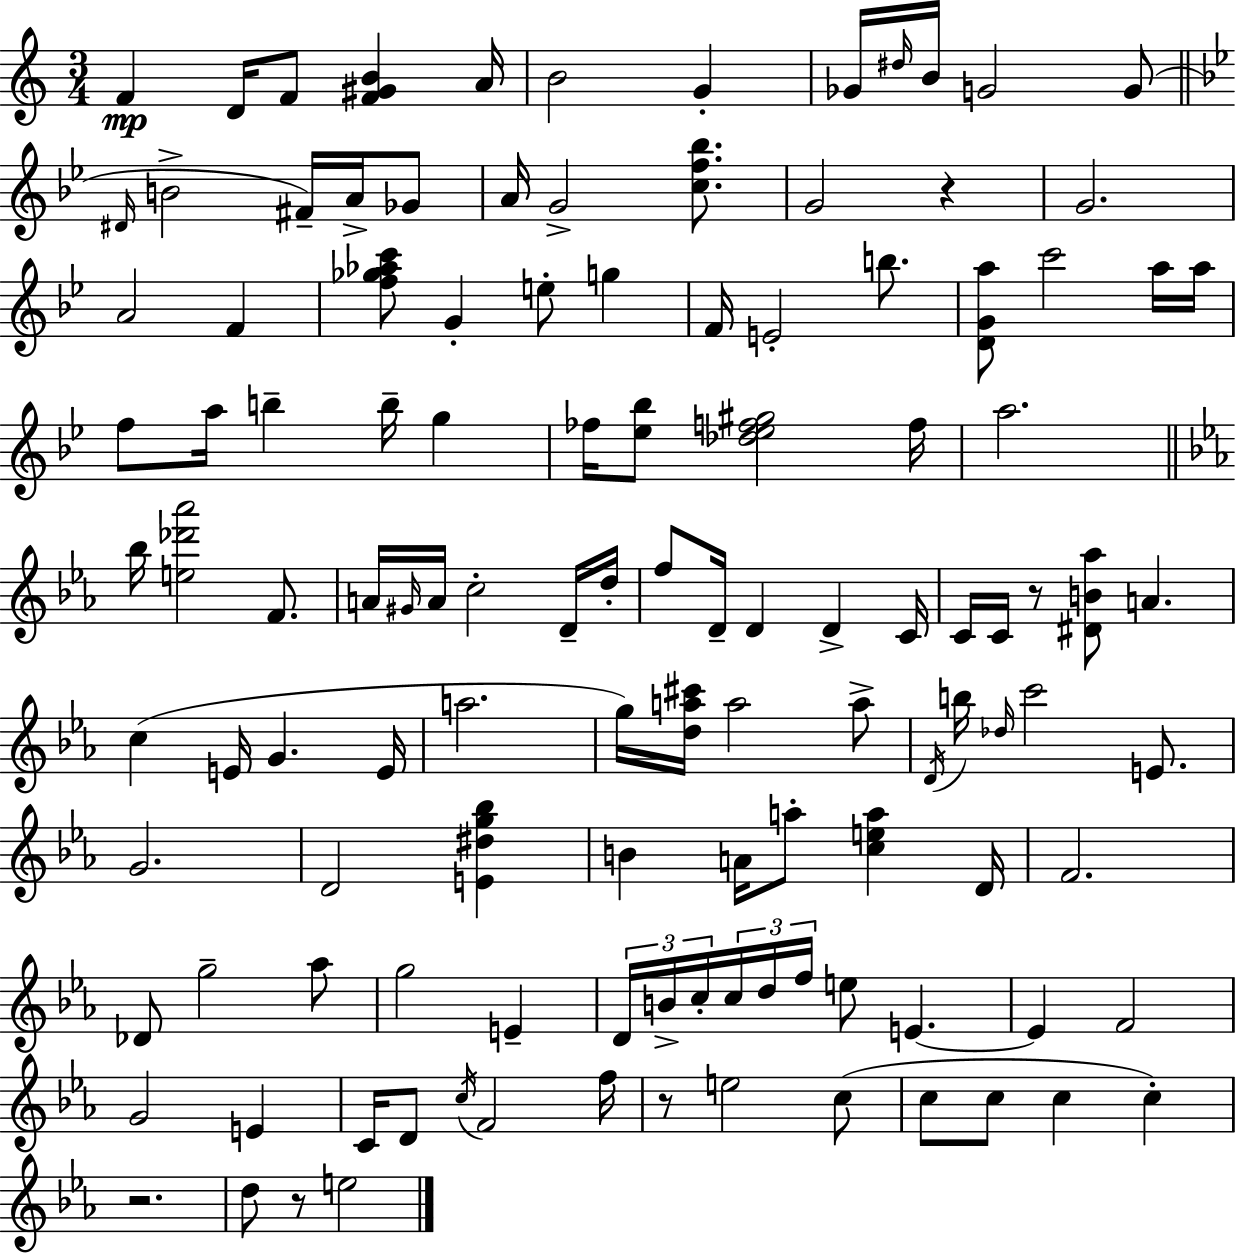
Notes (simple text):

F4/q D4/s F4/e [F4,G#4,B4]/q A4/s B4/h G4/q Gb4/s {D#5/s} B4/s G4/h G4/e {D#4/s} B4/h F#4/s A4/s Gb4/e A4/s G4/h [C5,F5,Bb5]/e. G4/h R/q G4/h. A4/h F4/q [F5,Gb5,Ab5,C6]/e G4/q E5/e G5/q F4/s E4/h B5/e. [D4,G4,A5]/e C6/h A5/s A5/s F5/e A5/s B5/q B5/s G5/q Fb5/s [Eb5,Bb5]/e [Db5,Eb5,F5,G#5]/h F5/s A5/h. Bb5/s [E5,Db6,Ab6]/h F4/e. A4/s {G#4/s} A4/s C5/h D4/s D5/s F5/e D4/s D4/q D4/q C4/s C4/s C4/s R/e [D#4,B4,Ab5]/e A4/q. C5/q E4/s G4/q. E4/s A5/h. G5/s [D5,A5,C#6]/s A5/h A5/e {D4/s} B5/s {Db5/s} C6/h E4/e. G4/h. D4/h [E4,D#5,G5,Bb5]/q B4/q A4/s A5/e [C5,E5,A5]/q D4/s F4/h. Db4/e G5/h Ab5/e G5/h E4/q 3(D4/s B4/s C5/s) 3(C5/s D5/s F5/s) E5/e E4/q. E4/q F4/h G4/h E4/q C4/s D4/e {C5/s} F4/h F5/s R/e E5/h C5/e C5/e C5/e C5/q C5/q R/h. D5/e R/e E5/h